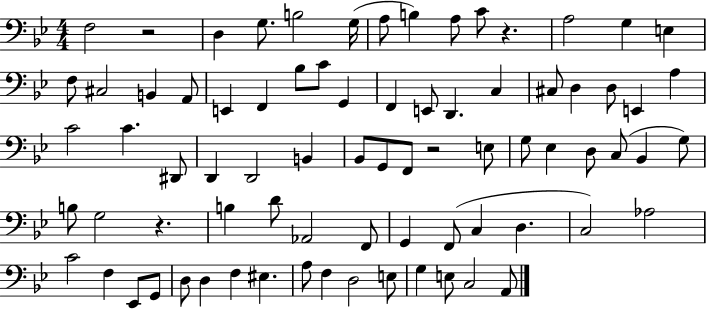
X:1
T:
M:4/4
L:1/8
K:Bb clef=bass
F,4 z4 | D,2 G,3/2 =B,4 (G,/2 | A, =B,2) A, C z3 | A,4 G,2 =E,2 |
F, ^C,4 =B,,2 A,, | =E,,2 F,,2 B, C G,,2 | F,,2 =E,, D,,3 C,2 | ^C, D,2 D, =E,,2 A,2 |
C4 C3 ^D,, | D,,2 D,,4 =B,,2 | B,, G,, F,, z4 =E, | G, E,2 D, (C, B,,2 G,) |
=B, G,4 z3 | =B,2 D _A,,4 F,, | G,,2 (F,, C,2 D,3 | C,4) _A,4 |
C4 F,2 E,, G,, | D, D,2 F,2 ^E,3 | A, F,2 D,4 =E, | G,2 =E, C,4 A,, |]